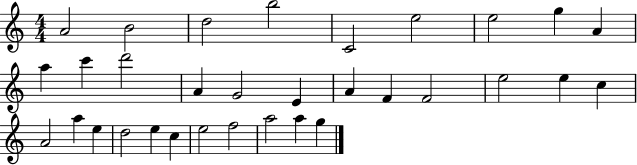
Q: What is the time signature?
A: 4/4